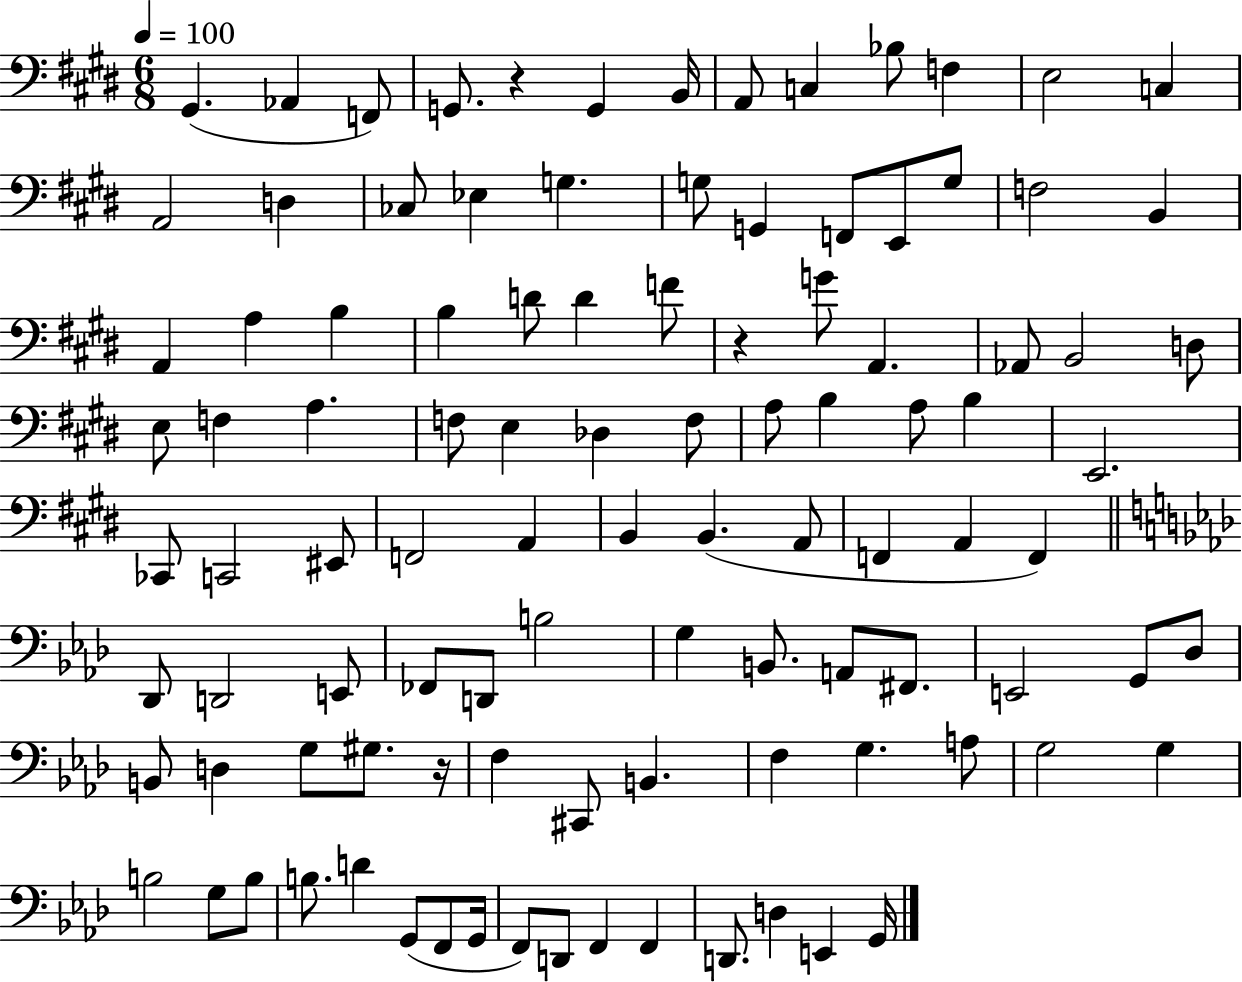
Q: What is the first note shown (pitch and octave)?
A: G#2